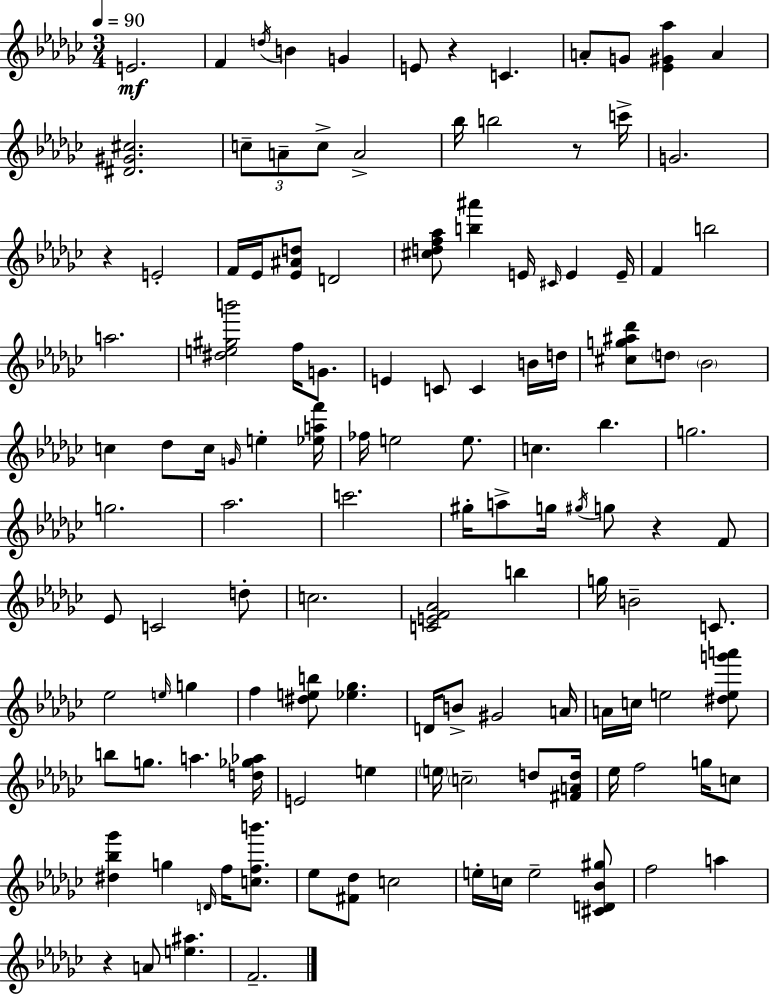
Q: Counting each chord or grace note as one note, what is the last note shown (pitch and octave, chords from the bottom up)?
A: F4